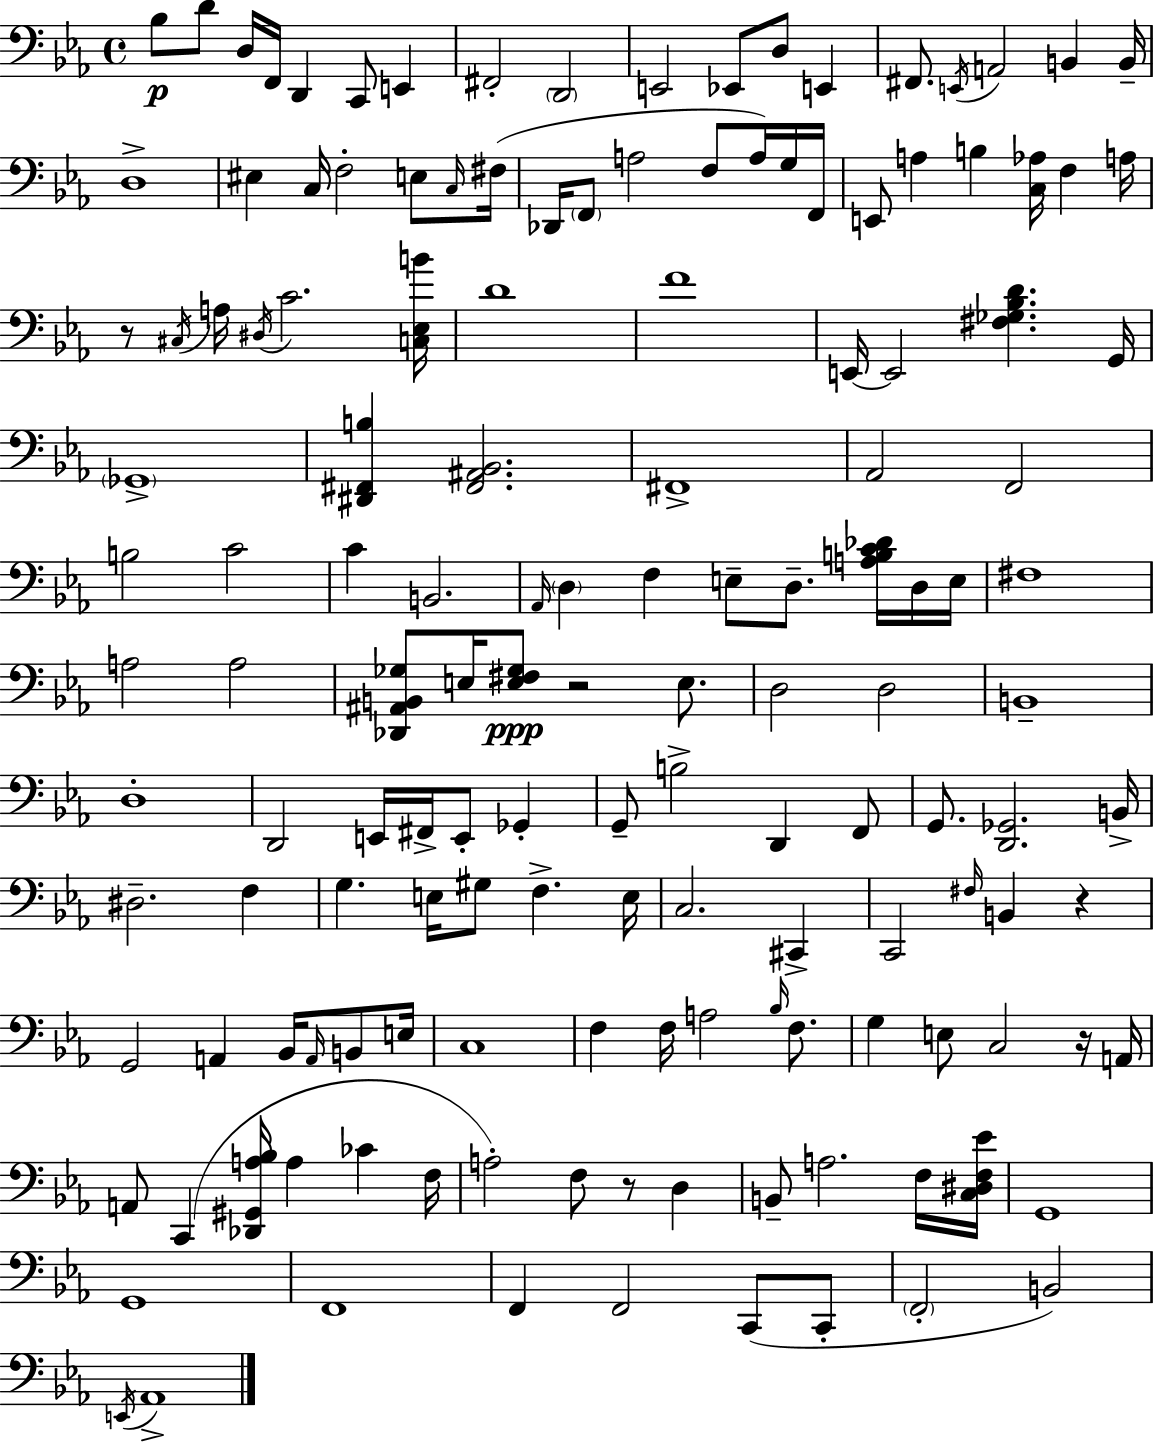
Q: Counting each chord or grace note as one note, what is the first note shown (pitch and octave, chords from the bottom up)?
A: Bb3